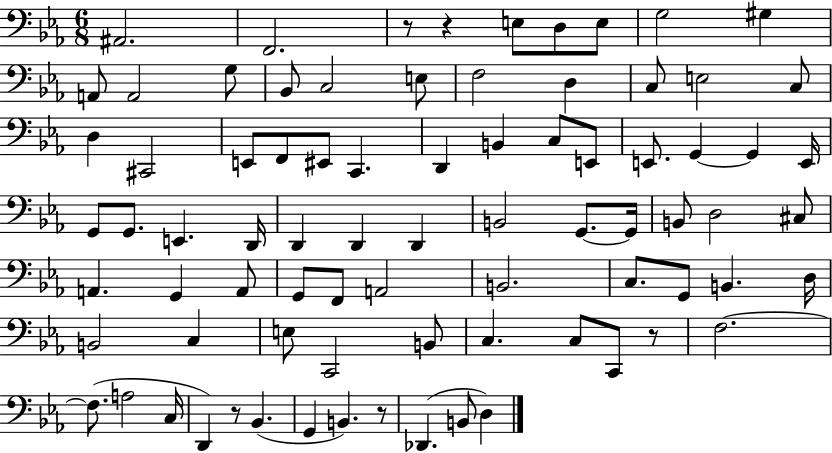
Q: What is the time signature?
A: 6/8